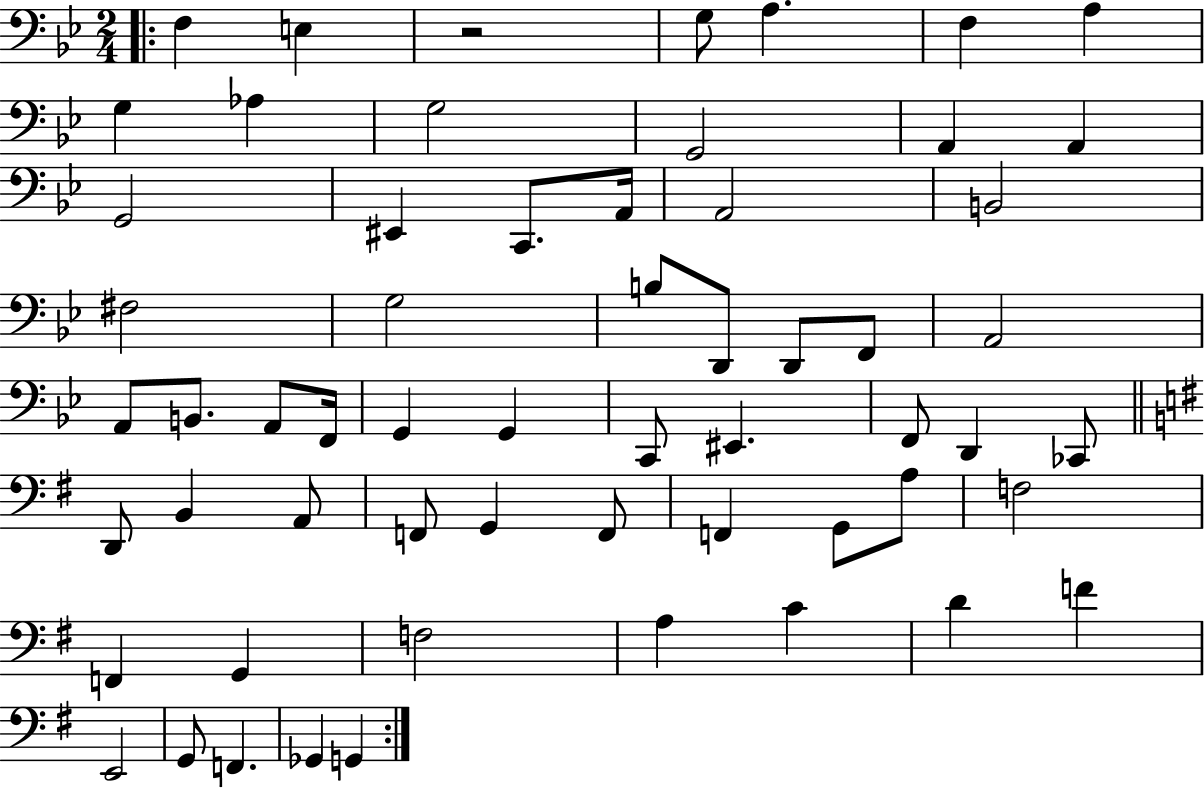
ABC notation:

X:1
T:
M:2/4
L:1/8
K:Bb clef=bass
|: F,2 =E,2 | z4 | G, A,3 | F,2 A,2 |
G,2 _A,2 | G,4 | G,,4 | A,,2 A,,2 |
G,,4 | ^E,,2 C,,3/2 A,,/2 | A,,4 | =B,,4 |
^F,4 | G,4 | =B, D,, D,, F,, | A,,4 |
A,, =B,,3/2 A,, F,,/2 | G,,2 G,,2 | C,, ^E,,3 | F,, D,,2 _C,, ||
K:Em clef=bass
D,, B,,2 A,, | =F,, G,,2 =F,, | =F,,2 G,, A, | =F,4 |
=F,,2 G,,2 | =F,4 | A,2 C2 | D2 =F2 |
E,,4 | G,, =F,,3 | _G,,2 =G,,2 :|